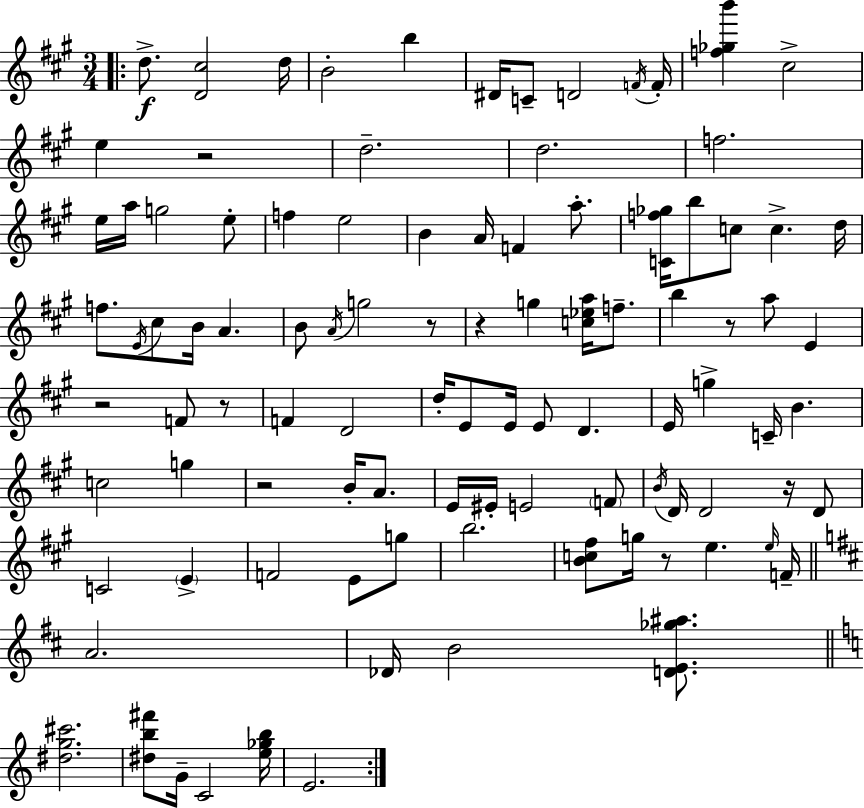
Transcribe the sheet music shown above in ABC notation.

X:1
T:
M:3/4
L:1/8
K:A
|: !f!!accent!d3/2 [Dc]4 d/2 | .B4 b2 | ^D/2 !tenuto!=C =D4 {/=F/2} .=F/2 | [=f_gb']2 !accent!c4 |
e2 z4 | !tenuto!d6 | d6 | =f6 |
e/2 a/2 =g4 .e | =f2 e4 | B2 A/2 =F2 .a3/2 | [=C=f_g]/2 b =c !accent!=c3 d/2 |
=f3/2 {/E/2} c B/2 A3 | B {/A/2} =g4 z | z2 =g2 [=c_ea]/2 !tenuto!=f3/2 | b2 z a E2 |
z4 =F z | =F2 D4 | .d/2 E E/2 E D3 | E/2 !accent!=g2 !tenuto!=C/2 B3 |
=c4 =g2 | z4 .B/2 A3/2 | E/2 .^E/2 =E4 =F | {/B/2} D/2 D4 z/2 D |
=C4 !accent!E2 | =F4 E =g | b6 | [B=cf] =g/2 z e3 {e/2} !tenuto!=F/2 ||
K:D
A6 | _D/2 B4 [=DE_g^a]3/2 ||
K:C
[^dg^c']6 | [^db^f'] !tenuto!G/2 C4 [e_gb]/2 | E6 :|